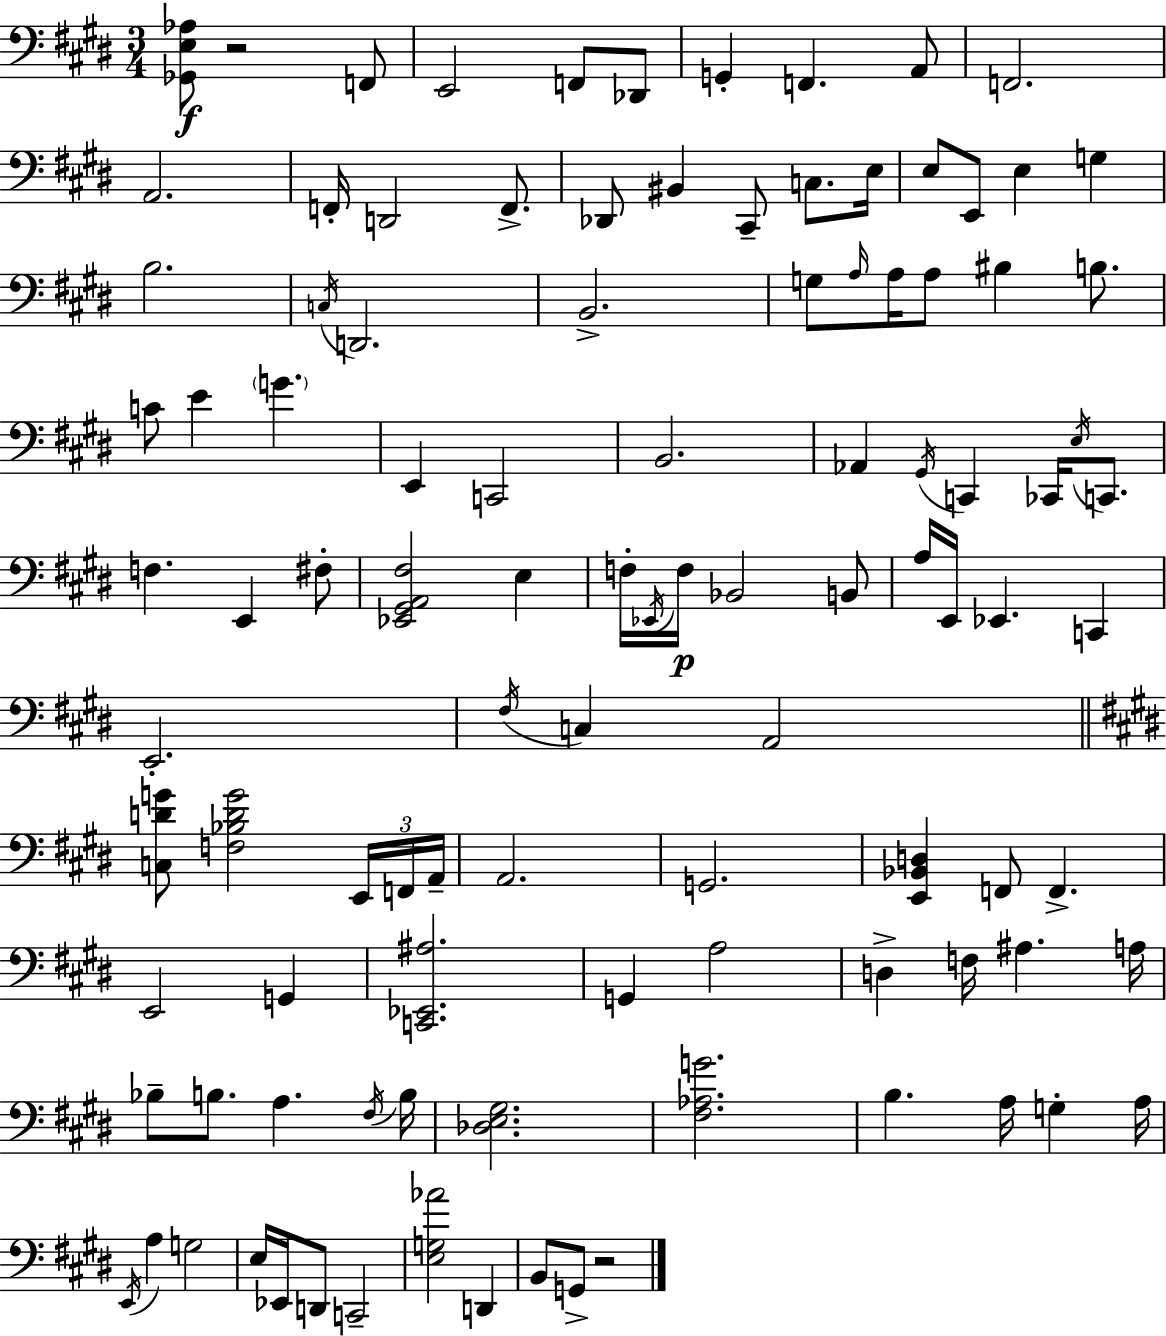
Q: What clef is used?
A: bass